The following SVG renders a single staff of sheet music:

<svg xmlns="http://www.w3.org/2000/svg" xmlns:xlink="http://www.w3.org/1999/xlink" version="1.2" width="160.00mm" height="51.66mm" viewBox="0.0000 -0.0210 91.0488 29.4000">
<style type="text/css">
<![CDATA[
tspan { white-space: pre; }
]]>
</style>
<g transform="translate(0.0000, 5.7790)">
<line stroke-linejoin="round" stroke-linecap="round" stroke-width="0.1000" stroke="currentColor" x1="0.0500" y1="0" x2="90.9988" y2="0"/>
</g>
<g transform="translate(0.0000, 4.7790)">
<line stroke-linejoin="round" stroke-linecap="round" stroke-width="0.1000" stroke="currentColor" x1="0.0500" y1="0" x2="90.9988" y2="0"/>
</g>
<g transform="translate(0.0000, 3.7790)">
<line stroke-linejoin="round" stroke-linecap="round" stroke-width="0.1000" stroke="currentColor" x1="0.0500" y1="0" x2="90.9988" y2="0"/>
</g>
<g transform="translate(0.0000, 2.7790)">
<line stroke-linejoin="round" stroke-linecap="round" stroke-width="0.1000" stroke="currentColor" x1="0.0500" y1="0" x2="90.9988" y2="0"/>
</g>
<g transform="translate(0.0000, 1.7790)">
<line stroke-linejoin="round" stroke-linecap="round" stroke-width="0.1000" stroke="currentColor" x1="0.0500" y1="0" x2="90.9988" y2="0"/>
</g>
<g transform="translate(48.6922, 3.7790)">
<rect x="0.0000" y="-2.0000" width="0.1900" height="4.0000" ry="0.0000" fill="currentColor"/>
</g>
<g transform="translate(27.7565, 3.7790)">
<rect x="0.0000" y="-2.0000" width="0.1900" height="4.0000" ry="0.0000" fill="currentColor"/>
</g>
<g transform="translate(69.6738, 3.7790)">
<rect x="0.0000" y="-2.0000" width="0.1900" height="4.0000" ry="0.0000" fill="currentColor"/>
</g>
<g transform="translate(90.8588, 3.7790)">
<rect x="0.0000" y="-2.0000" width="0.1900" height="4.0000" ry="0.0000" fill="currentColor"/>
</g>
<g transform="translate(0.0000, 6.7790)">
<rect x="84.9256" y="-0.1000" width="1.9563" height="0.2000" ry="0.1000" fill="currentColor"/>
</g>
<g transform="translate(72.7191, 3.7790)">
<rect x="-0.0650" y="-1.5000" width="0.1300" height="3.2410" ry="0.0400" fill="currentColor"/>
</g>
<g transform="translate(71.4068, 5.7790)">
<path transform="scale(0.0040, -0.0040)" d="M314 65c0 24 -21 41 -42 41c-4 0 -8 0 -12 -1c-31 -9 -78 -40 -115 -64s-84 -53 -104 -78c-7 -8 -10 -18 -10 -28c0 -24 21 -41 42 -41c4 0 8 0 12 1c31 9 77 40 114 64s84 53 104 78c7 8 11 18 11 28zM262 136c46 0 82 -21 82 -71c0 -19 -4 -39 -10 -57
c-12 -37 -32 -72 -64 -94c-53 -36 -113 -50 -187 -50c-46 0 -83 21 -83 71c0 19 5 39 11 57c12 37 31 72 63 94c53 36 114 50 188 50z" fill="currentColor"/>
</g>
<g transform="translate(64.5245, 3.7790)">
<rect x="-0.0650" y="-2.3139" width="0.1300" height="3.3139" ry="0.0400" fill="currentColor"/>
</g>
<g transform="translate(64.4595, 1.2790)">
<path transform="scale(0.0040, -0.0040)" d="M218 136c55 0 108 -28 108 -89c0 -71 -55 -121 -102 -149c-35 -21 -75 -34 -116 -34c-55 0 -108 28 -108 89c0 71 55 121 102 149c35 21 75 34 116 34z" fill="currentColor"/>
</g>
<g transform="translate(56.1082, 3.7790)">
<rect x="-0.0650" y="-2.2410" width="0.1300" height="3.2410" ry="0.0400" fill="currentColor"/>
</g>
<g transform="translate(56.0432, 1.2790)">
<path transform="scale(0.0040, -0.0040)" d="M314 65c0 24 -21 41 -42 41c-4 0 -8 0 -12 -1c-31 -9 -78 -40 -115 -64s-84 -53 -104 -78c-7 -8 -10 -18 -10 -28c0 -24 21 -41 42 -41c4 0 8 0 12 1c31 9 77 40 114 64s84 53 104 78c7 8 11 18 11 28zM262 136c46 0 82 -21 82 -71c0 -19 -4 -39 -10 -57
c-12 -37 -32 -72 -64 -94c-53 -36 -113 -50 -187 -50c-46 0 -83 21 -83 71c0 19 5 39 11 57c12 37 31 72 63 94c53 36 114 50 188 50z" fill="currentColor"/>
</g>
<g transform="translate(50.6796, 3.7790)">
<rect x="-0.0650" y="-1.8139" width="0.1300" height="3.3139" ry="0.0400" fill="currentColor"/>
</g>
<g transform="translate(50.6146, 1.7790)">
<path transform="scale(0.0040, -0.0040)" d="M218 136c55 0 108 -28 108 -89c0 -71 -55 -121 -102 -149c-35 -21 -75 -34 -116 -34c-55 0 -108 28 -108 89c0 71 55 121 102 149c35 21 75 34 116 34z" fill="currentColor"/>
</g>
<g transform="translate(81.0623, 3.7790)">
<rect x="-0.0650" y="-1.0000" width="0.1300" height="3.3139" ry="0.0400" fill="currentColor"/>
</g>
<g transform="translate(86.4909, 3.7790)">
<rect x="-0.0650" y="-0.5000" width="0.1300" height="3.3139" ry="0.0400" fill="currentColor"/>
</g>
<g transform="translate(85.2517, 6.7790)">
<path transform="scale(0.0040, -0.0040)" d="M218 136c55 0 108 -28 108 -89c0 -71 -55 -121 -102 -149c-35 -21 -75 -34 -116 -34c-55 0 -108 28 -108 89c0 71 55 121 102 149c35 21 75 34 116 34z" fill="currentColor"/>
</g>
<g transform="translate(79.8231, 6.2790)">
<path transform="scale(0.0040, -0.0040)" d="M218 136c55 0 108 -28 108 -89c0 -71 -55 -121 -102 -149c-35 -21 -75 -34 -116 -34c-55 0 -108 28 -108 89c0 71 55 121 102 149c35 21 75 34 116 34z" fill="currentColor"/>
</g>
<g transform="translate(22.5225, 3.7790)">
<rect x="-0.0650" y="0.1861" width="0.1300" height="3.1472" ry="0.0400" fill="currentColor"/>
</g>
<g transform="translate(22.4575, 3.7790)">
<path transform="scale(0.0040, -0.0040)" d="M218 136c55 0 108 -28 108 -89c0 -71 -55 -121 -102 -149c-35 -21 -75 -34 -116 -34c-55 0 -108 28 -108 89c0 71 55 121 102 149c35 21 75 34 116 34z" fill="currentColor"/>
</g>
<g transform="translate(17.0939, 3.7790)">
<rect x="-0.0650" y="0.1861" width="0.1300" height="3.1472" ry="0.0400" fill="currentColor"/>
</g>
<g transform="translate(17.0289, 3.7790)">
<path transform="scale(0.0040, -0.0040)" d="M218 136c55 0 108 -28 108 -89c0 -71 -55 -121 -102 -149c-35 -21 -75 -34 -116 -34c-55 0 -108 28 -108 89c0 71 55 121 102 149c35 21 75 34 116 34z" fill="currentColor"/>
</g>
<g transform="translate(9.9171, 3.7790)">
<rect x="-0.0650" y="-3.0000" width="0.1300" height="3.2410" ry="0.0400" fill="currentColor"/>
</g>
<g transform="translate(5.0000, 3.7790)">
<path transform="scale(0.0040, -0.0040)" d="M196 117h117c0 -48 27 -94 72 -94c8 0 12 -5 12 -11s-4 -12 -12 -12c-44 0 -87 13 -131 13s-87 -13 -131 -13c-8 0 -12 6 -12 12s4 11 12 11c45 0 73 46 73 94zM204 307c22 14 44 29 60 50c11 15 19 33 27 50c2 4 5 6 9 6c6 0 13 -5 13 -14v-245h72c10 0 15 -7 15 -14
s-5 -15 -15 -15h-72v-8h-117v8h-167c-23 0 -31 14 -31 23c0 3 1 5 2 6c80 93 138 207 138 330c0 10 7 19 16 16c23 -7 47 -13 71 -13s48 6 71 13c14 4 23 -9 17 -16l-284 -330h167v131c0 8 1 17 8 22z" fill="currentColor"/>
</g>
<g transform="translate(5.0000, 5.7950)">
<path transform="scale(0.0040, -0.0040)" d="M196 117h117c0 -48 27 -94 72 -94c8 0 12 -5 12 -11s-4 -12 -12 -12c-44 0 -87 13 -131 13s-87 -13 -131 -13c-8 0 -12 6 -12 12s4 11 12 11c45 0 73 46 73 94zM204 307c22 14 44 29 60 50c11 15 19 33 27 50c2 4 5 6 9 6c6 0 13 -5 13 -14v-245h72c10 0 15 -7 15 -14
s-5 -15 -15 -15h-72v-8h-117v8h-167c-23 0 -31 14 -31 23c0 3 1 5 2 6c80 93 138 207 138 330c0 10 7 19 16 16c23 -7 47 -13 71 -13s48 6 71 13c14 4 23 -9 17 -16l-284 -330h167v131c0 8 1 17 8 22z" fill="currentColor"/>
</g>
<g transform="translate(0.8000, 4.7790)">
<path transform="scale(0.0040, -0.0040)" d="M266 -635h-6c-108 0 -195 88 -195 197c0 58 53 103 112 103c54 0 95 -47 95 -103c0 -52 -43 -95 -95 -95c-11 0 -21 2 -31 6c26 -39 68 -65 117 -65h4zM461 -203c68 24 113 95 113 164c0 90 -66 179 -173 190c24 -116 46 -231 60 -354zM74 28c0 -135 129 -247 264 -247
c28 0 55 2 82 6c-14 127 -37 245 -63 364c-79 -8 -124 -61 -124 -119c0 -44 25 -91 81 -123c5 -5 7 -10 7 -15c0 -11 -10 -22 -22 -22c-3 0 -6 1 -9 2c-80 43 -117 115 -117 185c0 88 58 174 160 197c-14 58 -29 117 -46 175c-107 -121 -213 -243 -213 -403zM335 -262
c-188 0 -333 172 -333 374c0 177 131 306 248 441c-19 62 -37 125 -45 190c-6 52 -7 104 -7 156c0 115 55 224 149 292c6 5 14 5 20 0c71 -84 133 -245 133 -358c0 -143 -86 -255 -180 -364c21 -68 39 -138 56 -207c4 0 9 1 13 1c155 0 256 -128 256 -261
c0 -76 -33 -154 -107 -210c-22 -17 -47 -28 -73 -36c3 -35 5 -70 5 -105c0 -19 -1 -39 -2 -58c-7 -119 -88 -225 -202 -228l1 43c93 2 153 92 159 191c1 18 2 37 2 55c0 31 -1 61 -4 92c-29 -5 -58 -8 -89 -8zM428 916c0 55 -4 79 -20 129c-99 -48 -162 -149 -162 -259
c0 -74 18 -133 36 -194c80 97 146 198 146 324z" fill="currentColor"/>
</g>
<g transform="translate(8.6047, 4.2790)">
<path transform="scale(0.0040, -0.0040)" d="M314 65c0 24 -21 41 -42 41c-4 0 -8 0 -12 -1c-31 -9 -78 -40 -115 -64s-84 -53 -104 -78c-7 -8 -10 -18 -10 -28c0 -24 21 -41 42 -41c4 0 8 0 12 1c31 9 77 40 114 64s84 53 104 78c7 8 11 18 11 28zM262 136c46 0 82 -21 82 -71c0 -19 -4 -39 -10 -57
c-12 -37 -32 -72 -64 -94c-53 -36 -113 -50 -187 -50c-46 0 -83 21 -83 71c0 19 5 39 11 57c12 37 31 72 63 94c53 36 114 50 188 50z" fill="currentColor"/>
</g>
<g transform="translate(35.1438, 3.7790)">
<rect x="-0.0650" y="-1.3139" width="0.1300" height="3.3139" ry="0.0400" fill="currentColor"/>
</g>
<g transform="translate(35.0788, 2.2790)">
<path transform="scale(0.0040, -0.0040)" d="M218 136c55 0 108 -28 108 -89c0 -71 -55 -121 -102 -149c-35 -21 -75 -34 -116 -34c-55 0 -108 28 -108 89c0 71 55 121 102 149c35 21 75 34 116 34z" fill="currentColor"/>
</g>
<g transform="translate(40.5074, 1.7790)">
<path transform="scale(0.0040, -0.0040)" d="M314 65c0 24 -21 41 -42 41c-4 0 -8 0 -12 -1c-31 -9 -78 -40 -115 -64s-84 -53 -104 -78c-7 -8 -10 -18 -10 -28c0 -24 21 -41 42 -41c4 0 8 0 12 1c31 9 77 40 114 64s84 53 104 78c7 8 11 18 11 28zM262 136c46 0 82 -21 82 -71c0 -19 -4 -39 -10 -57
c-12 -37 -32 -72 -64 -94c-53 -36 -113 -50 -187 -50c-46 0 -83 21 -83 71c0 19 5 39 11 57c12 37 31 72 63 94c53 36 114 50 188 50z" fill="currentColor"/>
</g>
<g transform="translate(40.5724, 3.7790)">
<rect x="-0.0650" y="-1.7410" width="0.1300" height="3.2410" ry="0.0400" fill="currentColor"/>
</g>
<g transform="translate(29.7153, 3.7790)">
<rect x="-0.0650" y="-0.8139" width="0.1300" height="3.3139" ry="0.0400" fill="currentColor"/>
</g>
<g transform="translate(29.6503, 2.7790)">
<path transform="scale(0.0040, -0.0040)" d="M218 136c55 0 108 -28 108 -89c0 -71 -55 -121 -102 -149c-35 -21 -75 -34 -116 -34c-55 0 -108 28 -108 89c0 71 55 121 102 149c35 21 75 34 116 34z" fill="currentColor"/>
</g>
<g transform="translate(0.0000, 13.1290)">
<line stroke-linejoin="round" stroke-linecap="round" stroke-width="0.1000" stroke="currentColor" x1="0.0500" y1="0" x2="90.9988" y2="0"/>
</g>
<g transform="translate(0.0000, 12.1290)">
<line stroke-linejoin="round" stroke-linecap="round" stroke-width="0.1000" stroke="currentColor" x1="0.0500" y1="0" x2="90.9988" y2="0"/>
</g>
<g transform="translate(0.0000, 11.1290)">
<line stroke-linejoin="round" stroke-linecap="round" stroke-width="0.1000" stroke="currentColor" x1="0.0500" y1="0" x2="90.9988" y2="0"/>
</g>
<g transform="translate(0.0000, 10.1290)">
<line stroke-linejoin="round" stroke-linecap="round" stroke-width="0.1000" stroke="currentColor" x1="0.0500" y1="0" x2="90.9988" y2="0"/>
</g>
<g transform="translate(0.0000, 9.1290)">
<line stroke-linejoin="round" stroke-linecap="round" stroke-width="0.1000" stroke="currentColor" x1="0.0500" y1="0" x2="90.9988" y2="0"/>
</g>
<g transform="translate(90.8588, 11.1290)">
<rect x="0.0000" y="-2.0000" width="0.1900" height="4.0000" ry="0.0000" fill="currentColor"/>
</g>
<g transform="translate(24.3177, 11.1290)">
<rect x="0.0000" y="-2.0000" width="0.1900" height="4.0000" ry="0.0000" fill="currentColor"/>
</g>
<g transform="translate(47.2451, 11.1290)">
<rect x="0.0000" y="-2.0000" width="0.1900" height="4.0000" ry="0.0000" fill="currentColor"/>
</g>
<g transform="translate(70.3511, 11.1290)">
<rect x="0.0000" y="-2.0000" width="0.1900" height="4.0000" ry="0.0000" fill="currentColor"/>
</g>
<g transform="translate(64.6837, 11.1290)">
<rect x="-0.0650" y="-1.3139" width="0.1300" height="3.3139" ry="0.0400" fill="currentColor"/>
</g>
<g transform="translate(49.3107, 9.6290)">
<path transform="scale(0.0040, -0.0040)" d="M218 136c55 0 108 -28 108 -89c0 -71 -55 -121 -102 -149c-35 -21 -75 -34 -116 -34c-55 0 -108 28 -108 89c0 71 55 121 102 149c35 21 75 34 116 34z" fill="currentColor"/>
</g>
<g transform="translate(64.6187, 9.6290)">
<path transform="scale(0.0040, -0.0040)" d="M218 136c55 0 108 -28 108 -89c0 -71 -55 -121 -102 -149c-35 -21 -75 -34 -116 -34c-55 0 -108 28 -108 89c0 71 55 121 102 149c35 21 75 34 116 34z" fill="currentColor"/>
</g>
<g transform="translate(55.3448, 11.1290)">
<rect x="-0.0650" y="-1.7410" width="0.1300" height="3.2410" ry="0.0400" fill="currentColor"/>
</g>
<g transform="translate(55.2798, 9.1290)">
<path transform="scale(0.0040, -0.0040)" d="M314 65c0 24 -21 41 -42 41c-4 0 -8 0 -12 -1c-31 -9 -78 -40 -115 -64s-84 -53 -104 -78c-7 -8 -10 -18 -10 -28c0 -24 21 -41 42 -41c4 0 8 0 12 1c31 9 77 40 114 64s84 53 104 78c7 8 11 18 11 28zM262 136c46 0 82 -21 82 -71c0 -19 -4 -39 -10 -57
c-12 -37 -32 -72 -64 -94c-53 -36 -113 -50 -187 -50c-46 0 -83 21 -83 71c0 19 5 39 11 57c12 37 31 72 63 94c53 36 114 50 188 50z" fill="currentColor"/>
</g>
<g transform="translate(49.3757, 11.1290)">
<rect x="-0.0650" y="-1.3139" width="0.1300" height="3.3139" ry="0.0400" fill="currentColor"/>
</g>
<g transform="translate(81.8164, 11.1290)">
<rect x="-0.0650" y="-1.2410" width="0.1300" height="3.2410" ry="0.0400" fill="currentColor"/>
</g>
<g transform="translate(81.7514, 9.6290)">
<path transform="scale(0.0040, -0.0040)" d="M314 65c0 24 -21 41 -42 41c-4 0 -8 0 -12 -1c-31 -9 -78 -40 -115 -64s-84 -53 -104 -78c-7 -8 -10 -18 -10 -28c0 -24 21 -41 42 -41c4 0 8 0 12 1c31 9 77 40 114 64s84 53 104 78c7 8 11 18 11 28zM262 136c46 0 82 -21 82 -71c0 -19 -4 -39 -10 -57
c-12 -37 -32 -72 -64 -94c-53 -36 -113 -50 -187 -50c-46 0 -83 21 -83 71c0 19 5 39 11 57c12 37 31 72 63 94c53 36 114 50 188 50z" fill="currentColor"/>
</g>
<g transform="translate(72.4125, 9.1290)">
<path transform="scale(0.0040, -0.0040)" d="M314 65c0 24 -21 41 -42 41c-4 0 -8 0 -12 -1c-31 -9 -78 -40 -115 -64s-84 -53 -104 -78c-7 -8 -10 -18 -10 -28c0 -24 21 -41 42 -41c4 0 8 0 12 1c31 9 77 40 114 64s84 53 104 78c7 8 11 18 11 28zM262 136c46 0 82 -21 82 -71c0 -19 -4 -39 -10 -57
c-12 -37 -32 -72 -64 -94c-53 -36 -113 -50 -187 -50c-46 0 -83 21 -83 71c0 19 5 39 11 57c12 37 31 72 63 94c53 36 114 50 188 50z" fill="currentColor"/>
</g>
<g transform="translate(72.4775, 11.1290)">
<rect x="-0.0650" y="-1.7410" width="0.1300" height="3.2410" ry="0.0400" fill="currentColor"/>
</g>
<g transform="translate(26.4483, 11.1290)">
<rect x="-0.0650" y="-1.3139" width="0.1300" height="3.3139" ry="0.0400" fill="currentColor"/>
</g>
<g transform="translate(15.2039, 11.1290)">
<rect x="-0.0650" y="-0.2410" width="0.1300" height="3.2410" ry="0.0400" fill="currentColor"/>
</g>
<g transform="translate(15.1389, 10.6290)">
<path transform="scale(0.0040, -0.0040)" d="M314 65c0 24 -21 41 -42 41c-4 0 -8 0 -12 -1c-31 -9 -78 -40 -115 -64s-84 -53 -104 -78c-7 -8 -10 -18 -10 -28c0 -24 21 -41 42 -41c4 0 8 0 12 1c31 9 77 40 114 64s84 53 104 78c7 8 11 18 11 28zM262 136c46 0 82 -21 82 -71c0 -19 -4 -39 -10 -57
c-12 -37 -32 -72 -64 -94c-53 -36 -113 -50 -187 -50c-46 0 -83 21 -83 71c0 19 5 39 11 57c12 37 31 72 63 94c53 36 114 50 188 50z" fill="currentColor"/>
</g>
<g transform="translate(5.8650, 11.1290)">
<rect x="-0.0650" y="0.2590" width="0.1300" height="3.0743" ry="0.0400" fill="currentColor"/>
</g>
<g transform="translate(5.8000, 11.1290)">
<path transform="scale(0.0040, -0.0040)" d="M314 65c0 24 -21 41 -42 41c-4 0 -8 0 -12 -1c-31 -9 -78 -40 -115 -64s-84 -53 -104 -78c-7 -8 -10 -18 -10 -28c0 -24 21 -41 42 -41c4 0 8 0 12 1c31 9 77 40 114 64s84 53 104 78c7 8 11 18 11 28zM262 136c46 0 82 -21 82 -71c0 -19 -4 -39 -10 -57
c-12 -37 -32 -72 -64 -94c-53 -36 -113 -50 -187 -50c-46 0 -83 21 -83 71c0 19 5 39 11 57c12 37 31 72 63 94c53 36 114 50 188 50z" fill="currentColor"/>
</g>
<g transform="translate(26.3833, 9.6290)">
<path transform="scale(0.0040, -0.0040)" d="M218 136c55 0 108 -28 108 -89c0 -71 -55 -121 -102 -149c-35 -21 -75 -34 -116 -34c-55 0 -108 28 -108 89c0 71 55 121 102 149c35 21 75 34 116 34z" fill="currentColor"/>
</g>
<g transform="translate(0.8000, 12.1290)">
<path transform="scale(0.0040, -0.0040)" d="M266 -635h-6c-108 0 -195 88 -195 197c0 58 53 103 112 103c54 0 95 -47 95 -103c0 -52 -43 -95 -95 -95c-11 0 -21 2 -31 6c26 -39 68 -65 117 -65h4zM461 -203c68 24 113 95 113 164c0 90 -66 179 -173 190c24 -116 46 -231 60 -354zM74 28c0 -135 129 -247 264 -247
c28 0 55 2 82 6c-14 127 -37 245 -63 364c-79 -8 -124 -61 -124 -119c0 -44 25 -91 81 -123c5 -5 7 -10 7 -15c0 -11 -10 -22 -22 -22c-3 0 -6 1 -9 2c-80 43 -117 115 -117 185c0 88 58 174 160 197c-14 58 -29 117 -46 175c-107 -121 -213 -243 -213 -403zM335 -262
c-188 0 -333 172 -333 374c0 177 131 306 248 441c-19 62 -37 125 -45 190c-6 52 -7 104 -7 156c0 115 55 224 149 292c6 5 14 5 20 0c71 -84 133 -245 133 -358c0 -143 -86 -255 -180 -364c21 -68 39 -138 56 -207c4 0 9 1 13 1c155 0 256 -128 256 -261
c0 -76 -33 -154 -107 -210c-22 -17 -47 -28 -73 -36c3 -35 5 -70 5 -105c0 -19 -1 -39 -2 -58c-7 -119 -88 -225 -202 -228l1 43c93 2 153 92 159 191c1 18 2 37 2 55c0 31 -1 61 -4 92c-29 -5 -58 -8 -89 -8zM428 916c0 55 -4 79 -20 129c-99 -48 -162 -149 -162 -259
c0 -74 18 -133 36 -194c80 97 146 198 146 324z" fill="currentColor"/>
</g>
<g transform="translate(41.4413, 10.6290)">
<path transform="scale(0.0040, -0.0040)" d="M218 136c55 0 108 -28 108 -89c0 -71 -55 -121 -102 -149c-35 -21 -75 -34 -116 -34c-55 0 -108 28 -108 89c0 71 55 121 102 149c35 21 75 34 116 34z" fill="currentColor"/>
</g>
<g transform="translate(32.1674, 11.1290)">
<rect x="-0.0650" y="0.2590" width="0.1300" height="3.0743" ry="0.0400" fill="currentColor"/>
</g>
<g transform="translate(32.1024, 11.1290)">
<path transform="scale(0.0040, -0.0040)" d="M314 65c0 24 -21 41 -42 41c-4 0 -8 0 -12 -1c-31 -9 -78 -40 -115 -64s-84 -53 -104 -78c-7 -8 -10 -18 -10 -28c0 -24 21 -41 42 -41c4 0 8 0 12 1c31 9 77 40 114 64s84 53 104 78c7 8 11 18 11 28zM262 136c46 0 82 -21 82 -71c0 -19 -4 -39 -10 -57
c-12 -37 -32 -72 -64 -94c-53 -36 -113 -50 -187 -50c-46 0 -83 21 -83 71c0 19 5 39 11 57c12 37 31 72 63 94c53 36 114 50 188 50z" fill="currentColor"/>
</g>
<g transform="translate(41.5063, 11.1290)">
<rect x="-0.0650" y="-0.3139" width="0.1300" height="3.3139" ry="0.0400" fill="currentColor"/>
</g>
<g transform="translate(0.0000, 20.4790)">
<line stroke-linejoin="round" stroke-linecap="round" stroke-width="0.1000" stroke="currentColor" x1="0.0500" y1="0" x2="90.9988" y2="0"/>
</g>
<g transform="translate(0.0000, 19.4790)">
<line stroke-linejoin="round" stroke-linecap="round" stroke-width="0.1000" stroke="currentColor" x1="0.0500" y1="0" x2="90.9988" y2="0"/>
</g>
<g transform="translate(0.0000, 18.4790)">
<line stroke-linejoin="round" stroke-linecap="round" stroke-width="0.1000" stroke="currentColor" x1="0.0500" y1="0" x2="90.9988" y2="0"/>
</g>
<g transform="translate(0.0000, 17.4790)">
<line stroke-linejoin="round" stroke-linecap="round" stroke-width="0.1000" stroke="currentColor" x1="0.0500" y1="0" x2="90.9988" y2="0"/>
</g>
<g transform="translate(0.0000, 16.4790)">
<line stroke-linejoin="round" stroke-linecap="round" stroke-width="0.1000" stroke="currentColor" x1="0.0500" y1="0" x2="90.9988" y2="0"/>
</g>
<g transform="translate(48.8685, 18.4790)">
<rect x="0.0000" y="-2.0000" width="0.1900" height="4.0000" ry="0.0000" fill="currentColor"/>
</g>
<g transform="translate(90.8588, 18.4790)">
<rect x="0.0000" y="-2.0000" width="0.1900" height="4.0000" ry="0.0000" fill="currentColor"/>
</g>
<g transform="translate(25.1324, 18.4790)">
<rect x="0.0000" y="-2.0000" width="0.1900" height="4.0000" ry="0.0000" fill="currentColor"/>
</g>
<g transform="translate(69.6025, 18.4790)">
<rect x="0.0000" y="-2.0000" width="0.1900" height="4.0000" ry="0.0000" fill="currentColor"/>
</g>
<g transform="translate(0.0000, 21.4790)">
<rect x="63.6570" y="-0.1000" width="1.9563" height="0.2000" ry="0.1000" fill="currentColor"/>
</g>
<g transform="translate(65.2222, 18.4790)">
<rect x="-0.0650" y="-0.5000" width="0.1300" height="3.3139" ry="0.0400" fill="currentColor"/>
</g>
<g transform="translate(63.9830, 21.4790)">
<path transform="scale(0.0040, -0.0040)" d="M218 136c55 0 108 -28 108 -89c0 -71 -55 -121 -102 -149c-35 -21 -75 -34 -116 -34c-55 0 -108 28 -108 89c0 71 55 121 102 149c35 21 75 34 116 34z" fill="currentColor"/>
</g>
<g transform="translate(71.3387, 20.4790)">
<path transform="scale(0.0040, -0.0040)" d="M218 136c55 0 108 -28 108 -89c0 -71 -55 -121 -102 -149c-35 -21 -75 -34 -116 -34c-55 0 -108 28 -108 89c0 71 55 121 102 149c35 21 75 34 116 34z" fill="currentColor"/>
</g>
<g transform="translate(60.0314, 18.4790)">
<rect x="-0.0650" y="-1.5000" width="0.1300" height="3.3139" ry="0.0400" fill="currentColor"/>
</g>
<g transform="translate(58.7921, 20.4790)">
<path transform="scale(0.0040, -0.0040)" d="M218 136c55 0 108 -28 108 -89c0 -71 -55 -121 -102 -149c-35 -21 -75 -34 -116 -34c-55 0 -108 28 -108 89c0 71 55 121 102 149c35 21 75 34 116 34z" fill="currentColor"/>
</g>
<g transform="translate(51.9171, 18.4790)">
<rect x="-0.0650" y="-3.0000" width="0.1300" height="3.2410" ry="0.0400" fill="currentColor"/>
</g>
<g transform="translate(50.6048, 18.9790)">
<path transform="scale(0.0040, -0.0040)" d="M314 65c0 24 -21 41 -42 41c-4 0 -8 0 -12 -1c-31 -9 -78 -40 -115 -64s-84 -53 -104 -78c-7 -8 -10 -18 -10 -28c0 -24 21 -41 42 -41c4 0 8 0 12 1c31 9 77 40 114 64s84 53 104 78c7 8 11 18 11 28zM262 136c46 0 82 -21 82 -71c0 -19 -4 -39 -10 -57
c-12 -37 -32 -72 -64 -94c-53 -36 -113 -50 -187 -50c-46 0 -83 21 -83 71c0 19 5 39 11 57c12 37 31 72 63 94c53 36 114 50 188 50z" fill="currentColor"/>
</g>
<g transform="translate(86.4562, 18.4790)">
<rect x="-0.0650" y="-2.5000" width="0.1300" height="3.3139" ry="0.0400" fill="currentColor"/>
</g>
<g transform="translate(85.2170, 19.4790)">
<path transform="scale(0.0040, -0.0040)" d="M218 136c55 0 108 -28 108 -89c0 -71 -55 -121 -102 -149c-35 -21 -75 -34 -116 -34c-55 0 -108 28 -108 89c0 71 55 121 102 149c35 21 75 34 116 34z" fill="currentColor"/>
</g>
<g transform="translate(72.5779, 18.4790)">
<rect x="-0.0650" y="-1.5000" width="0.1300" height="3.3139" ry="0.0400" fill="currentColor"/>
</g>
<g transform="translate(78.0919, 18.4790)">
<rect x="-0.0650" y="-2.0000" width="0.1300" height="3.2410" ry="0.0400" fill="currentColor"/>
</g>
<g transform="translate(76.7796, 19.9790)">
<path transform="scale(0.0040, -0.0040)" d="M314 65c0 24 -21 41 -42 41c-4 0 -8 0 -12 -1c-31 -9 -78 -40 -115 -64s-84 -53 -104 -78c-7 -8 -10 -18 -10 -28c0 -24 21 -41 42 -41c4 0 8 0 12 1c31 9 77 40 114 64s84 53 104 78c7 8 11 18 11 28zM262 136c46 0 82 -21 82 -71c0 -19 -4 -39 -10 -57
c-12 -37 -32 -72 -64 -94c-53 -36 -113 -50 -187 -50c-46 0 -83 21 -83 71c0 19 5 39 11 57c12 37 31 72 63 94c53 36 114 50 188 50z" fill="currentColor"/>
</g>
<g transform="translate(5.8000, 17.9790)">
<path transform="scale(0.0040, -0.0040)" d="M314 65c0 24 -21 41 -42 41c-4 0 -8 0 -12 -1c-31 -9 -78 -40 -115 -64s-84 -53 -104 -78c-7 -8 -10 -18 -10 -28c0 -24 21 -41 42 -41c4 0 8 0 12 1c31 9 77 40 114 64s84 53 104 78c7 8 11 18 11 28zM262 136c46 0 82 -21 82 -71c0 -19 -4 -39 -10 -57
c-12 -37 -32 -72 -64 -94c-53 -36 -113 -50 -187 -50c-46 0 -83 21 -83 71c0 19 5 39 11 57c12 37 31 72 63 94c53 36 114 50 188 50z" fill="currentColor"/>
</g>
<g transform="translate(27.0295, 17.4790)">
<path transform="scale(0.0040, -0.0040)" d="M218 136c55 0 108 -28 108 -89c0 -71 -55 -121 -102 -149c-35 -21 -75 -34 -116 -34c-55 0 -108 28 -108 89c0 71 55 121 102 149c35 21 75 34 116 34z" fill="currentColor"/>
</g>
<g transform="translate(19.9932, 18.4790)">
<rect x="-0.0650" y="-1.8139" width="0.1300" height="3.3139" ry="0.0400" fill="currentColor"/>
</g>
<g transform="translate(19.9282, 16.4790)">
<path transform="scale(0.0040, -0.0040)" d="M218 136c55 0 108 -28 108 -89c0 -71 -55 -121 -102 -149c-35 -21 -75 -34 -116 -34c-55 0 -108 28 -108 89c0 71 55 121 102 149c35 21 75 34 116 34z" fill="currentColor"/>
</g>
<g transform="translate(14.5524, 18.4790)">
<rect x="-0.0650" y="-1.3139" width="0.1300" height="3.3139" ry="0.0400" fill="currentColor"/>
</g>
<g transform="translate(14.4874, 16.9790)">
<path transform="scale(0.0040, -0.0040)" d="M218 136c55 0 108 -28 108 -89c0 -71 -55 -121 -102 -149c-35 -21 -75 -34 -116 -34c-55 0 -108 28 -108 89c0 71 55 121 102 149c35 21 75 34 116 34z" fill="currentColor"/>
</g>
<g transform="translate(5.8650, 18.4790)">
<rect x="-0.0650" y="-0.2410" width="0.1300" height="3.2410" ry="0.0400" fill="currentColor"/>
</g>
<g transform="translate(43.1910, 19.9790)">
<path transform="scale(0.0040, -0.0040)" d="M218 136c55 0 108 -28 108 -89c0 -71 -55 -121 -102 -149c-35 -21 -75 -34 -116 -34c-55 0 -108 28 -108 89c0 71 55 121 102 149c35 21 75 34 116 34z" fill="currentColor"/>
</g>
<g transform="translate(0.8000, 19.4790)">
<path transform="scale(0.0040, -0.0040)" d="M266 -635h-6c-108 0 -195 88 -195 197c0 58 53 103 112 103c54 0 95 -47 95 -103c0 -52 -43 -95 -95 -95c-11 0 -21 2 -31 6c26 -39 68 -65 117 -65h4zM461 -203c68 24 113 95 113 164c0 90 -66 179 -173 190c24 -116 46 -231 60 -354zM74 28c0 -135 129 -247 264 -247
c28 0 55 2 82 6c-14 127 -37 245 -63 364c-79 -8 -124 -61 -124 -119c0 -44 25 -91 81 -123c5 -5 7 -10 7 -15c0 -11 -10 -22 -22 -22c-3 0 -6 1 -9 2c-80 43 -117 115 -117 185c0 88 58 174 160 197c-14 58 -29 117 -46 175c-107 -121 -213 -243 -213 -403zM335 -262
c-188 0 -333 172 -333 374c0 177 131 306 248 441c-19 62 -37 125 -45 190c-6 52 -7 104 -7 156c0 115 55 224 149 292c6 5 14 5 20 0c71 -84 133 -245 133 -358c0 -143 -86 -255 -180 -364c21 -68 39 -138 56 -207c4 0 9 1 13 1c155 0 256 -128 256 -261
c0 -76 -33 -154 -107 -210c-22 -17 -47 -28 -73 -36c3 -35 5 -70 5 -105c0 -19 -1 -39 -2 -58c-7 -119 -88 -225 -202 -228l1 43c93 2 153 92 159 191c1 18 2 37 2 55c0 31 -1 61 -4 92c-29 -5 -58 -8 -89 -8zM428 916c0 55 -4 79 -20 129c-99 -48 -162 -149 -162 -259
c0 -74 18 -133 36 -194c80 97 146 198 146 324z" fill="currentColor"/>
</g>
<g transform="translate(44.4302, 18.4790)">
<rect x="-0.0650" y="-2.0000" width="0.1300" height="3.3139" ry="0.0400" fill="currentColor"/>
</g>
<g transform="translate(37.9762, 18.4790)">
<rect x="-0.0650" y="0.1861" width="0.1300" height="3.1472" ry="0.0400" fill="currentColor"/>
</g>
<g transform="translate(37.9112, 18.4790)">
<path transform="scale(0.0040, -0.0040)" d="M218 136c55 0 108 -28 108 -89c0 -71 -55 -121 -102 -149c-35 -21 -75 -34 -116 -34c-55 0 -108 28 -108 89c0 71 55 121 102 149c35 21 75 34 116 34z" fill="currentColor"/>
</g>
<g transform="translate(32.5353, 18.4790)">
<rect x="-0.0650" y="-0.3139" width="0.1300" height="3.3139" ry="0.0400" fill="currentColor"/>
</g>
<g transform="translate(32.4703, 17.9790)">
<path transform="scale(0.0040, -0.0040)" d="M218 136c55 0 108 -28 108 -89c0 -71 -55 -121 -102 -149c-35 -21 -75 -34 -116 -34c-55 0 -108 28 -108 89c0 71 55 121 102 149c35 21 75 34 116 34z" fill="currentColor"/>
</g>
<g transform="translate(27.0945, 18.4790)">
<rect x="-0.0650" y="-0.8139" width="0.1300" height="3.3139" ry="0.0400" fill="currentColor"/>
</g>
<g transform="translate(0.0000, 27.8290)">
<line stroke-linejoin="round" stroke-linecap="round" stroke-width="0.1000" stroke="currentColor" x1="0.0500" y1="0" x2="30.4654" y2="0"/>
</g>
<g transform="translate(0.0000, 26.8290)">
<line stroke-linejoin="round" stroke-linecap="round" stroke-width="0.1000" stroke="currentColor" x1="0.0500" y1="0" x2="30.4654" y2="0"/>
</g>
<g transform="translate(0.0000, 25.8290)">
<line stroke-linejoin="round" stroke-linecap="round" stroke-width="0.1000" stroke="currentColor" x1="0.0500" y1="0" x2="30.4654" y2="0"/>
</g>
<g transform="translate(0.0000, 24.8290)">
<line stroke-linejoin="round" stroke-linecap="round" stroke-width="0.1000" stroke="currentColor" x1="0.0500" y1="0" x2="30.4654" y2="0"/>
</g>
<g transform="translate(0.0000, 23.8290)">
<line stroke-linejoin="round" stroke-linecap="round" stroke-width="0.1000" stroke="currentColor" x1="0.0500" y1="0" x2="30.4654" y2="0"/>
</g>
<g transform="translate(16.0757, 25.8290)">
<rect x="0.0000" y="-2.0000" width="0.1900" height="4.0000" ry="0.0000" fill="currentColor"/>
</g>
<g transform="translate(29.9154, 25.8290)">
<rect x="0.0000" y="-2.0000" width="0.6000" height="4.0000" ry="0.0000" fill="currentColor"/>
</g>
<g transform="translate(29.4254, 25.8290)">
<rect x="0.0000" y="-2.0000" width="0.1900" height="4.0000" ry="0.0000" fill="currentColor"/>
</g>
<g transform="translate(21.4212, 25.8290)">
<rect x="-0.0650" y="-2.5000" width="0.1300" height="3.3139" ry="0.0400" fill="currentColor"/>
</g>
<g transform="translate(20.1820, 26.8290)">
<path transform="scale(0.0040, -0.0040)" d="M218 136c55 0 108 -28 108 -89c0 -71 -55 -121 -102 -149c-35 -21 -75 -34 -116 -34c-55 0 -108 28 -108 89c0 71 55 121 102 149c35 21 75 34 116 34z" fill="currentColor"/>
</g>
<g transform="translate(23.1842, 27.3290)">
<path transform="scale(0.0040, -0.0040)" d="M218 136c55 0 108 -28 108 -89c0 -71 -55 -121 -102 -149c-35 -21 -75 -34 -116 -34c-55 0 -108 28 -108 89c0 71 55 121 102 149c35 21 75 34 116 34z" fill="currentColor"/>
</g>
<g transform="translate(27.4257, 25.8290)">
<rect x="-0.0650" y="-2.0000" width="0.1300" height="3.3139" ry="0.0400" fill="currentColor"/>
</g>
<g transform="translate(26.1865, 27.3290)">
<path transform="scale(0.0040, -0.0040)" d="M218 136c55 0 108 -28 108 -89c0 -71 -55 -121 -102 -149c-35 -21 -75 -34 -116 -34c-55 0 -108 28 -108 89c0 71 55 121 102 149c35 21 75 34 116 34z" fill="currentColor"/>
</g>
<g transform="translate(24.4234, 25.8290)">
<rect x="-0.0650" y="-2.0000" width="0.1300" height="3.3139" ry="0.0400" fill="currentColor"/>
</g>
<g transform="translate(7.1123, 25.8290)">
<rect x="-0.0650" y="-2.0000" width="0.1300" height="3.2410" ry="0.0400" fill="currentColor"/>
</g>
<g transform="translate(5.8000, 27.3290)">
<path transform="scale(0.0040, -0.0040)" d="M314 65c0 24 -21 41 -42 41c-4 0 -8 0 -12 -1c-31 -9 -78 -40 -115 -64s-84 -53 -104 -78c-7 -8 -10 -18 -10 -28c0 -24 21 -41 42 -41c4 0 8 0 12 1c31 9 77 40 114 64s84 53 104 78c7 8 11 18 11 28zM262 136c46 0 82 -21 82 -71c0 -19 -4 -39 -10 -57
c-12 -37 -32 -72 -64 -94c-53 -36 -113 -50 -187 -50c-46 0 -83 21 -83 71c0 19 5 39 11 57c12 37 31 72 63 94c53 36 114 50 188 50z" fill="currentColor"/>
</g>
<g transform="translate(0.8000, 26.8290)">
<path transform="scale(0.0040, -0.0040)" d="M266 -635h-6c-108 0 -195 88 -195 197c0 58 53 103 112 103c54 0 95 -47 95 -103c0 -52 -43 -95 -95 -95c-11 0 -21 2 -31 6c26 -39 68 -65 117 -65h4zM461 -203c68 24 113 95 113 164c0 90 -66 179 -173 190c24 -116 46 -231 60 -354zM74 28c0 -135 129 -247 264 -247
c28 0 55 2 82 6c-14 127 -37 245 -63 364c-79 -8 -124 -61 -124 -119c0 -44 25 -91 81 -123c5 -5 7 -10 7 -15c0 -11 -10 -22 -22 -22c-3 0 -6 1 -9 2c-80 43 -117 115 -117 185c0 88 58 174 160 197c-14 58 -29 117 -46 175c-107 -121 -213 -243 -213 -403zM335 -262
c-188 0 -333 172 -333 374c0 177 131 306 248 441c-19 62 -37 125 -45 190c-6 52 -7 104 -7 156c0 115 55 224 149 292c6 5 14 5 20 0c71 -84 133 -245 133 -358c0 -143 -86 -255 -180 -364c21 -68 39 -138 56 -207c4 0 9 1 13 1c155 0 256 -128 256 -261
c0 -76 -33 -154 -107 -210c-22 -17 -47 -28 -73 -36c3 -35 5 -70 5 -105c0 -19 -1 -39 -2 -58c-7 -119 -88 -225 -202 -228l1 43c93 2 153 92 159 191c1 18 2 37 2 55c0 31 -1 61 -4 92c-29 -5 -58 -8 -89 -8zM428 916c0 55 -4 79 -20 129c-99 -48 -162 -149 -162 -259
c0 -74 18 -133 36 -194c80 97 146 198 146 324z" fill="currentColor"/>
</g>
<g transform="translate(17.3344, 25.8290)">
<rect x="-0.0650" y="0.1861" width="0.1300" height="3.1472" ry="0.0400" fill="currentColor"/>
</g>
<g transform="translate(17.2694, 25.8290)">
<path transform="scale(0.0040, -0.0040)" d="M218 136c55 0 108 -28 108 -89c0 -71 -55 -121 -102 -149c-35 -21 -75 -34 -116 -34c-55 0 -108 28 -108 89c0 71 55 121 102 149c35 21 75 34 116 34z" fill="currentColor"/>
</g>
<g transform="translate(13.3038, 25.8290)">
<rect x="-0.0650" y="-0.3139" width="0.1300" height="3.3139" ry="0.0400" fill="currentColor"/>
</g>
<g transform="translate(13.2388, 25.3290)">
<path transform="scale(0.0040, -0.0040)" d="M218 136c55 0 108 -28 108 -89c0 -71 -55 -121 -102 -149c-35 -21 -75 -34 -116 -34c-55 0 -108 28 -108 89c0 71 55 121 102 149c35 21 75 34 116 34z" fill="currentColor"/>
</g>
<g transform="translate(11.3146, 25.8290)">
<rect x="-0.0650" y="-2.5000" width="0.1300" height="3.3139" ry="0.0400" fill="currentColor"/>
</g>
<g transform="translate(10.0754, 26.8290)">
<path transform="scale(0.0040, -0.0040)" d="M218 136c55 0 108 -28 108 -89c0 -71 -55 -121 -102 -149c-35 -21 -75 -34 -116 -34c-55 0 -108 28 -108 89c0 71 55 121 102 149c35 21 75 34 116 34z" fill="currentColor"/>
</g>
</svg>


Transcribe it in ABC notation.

X:1
T:
M:4/4
L:1/8
K:C
A4 B2 B2 | d2 e2 f4 | f2 g4 g2 | E4 D2 C2 |
B4 c4 | e2 B4 c2 | e2 f4 e2 | f4 e4 |
c4 e2 f2 | d2 c2 B2 F2 | A4 E2 C2 | E2 F4 G2 |
F4 G2 c2 | B2 G2 F2 F2 |]